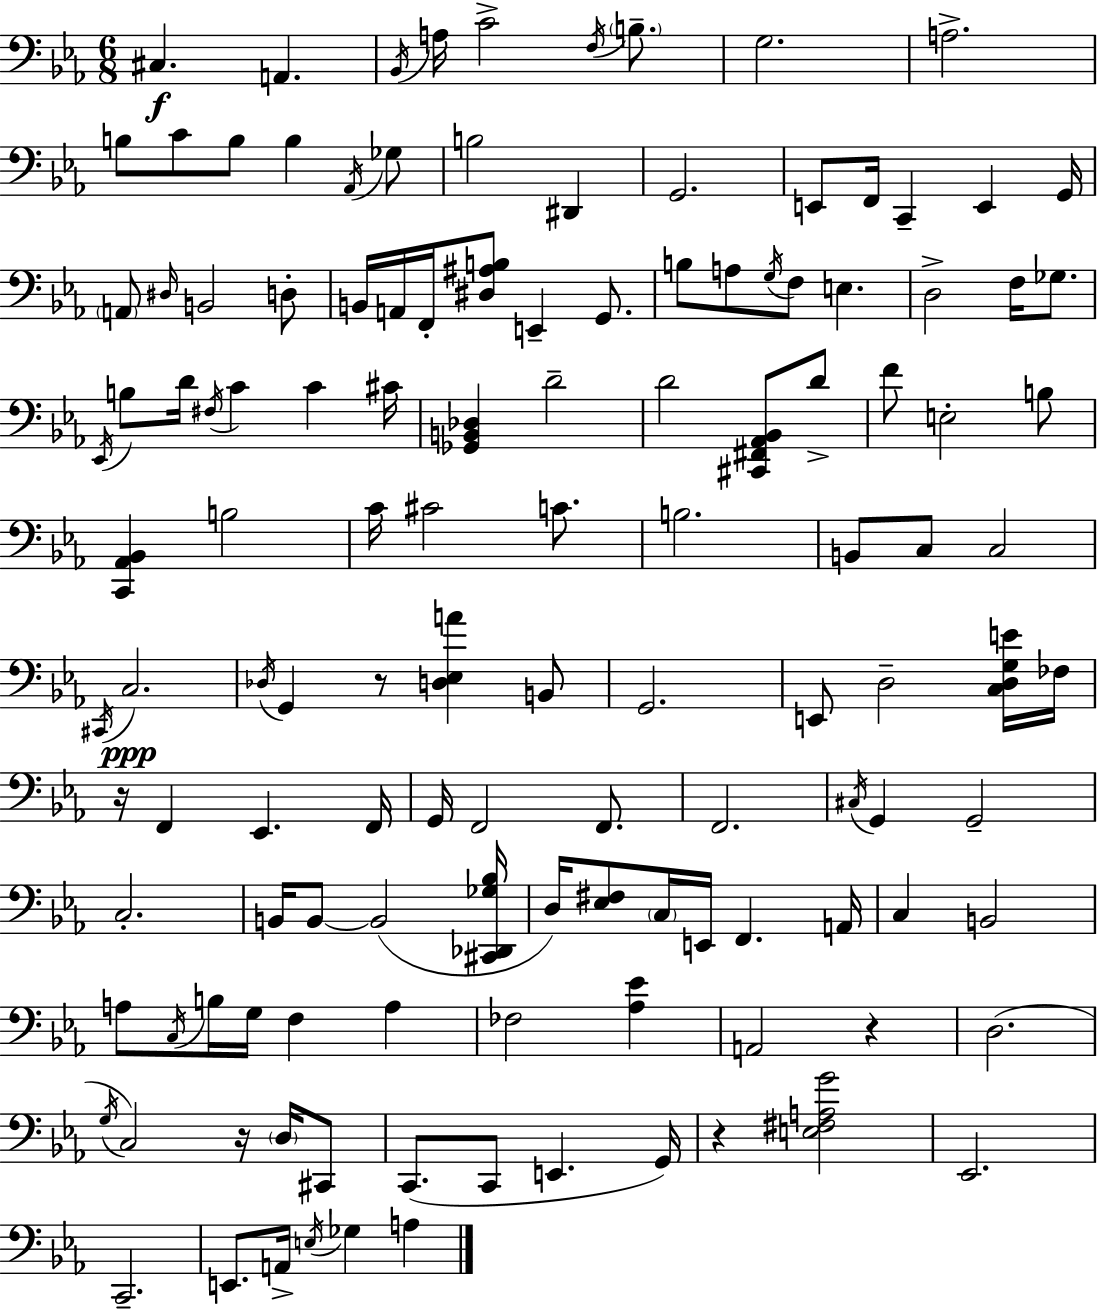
C#3/q. A2/q. {Bb2/s} A3/s C4/h {F3/s} B3/e. G3/h. A3/h. B3/e C4/e B3/e B3/q {Ab2/s} Gb3/e B3/h D#2/q G2/h. E2/e F2/s C2/q E2/q G2/s A2/e {D#3/s} B2/h D3/e B2/s A2/s F2/s [D#3,A#3,B3]/e E2/q G2/e. B3/e A3/e {G3/s} F3/e E3/q. D3/h F3/s Gb3/e. {Eb2/s} B3/e D4/s {F#3/s} C4/q C4/q C#4/s [Gb2,B2,Db3]/q D4/h D4/h [C#2,F#2,Ab2,Bb2]/e D4/e F4/e E3/h B3/e [C2,Ab2,Bb2]/q B3/h C4/s C#4/h C4/e. B3/h. B2/e C3/e C3/h {C#2/s} C3/h. {Db3/s} G2/q R/e [D3,Eb3,A4]/q B2/e G2/h. E2/e D3/h [C3,D3,G3,E4]/s Fb3/s R/s F2/q Eb2/q. F2/s G2/s F2/h F2/e. F2/h. {C#3/s} G2/q G2/h C3/h. B2/s B2/e B2/h [C#2,Db2,Gb3,Bb3]/s D3/s [Eb3,F#3]/e C3/s E2/s F2/q. A2/s C3/q B2/h A3/e {C3/s} B3/s G3/s F3/q A3/q Fb3/h [Ab3,Eb4]/q A2/h R/q D3/h. {G3/s} C3/h R/s D3/s C#2/e C2/e. C2/e E2/q. G2/s R/q [E3,F#3,A3,G4]/h Eb2/h. C2/h. E2/e. A2/s {E3/s} Gb3/q A3/q